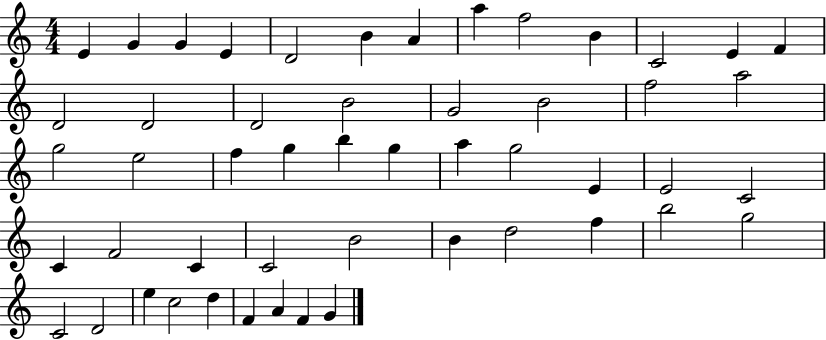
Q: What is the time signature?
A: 4/4